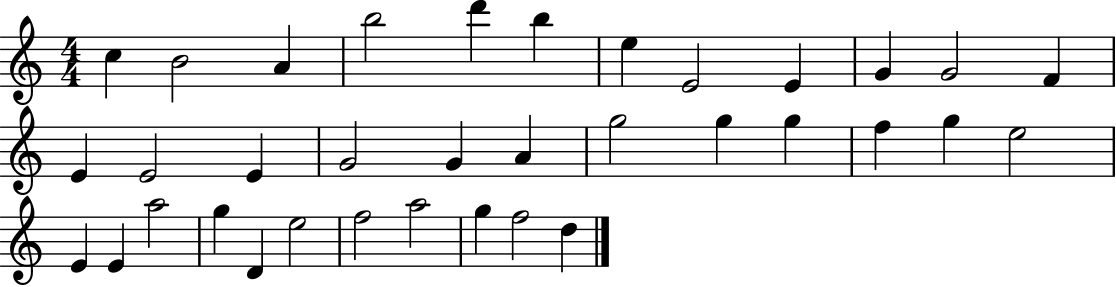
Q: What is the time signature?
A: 4/4